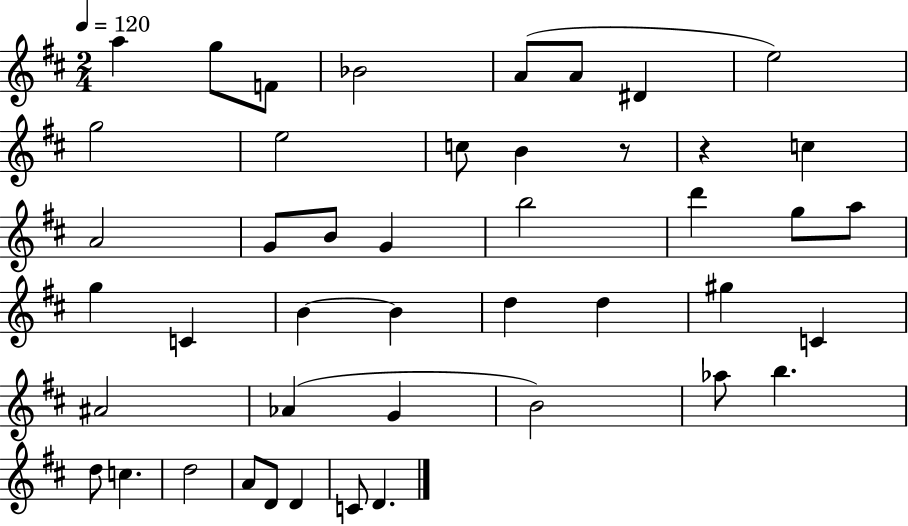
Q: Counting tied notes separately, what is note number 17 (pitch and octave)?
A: G4